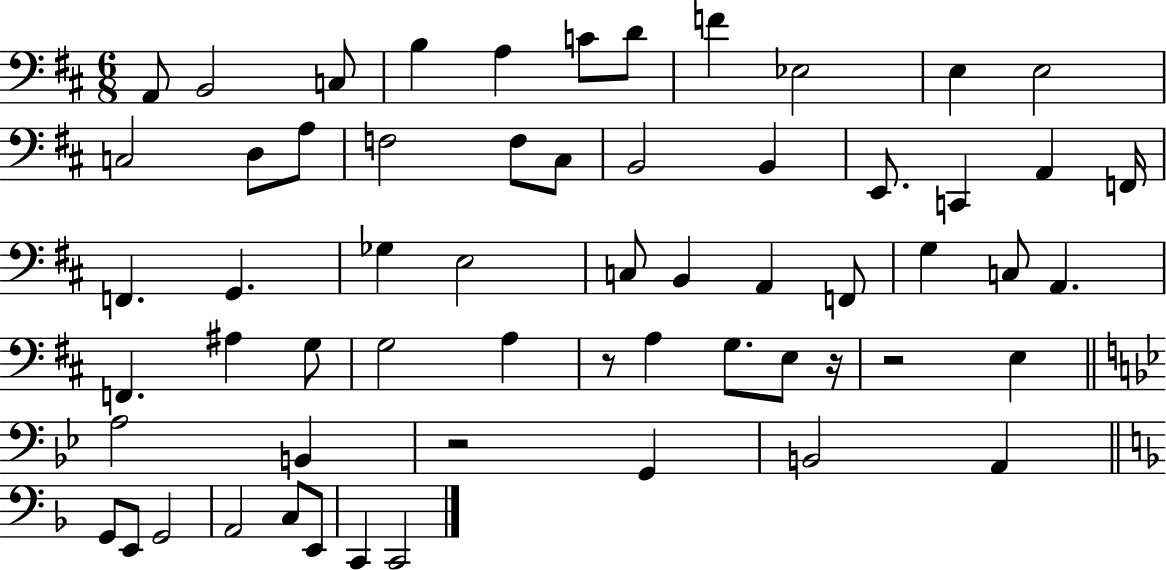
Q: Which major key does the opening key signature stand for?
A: D major